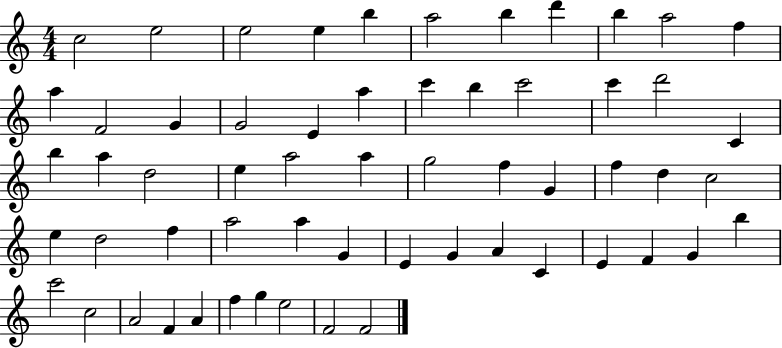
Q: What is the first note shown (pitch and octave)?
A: C5